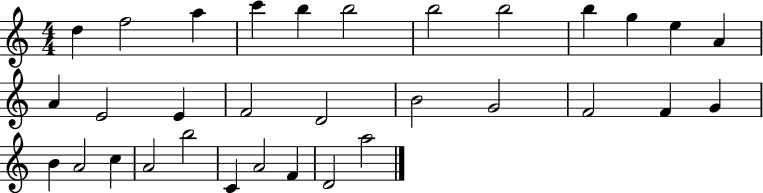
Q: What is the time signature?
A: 4/4